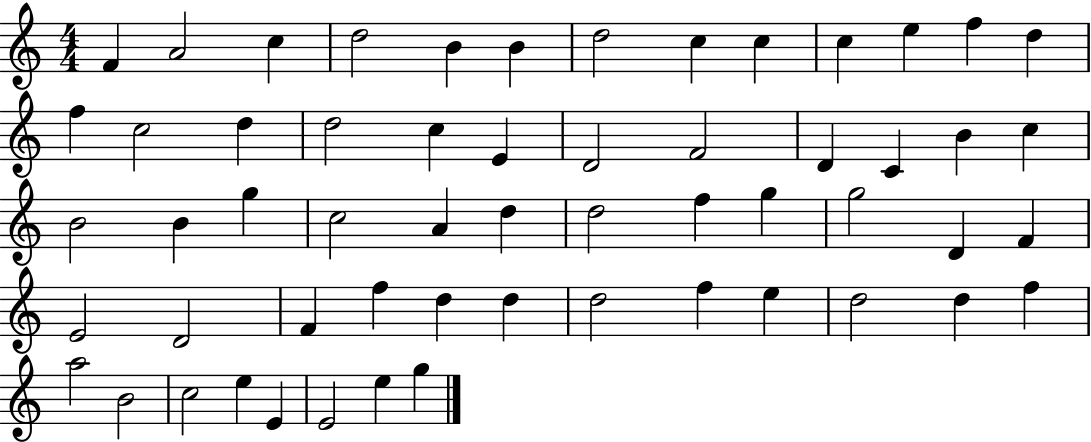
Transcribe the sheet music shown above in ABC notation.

X:1
T:
M:4/4
L:1/8
K:C
F2 A4 c2 | d4 B2 B2 | d4 c2 c2 | c2 e2 f2 d2 |
f2 c4 d2 | d4 c2 E2 | D4 F4 | D2 C2 B2 c2 |
B4 B2 g2 | c4 A2 d2 | d4 f2 g2 | g4 D2 F2 |
E4 D4 | F2 f2 d2 d2 | d4 f2 e2 | d4 d2 f2 |
a4 B4 | c4 e2 E2 | E4 e2 g2 |]